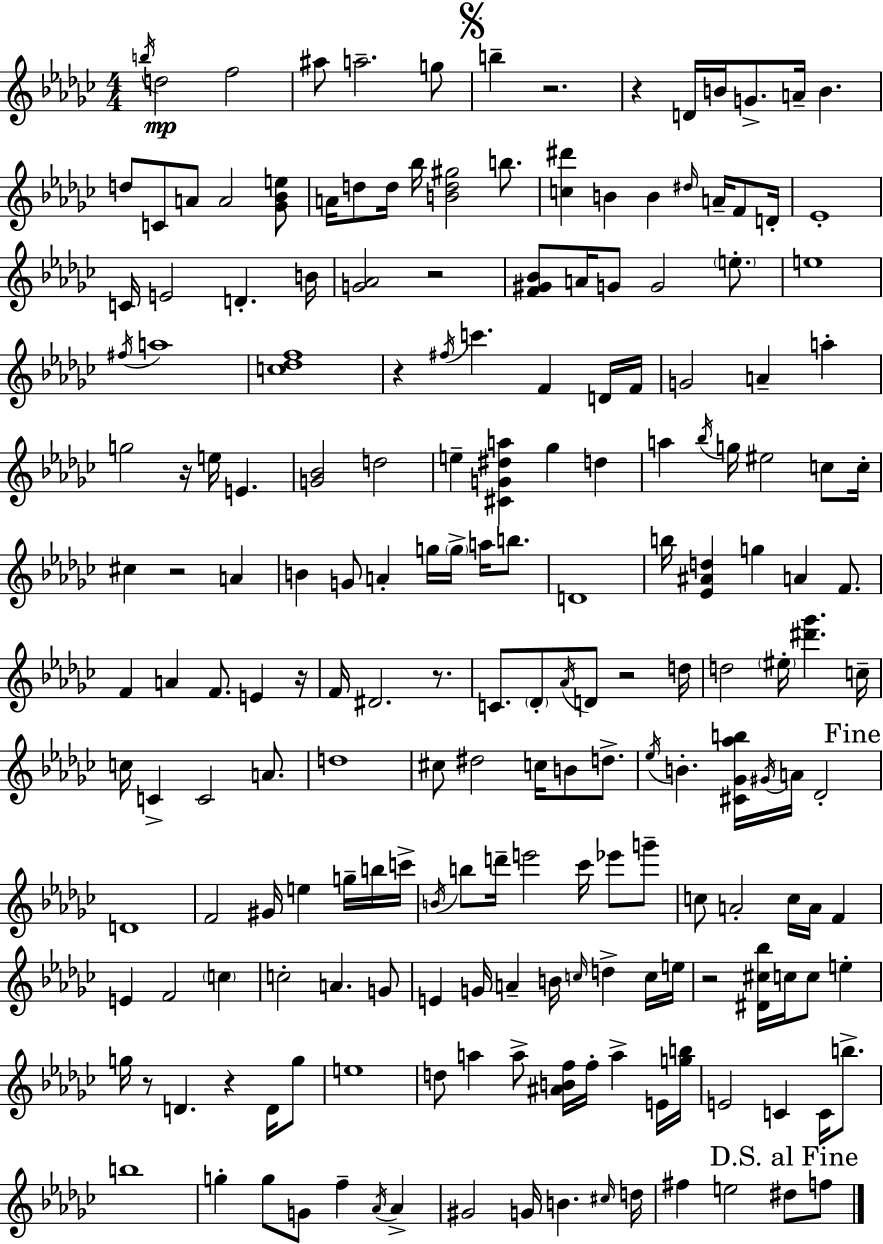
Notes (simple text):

{B5/s} D5/h F5/h A#5/e A5/h. G5/e B5/q R/h. R/q D4/s B4/s G4/e. A4/s B4/q. D5/e C4/e A4/e A4/h [Gb4,Bb4,E5]/e A4/s D5/e D5/s Bb5/s [B4,D5,G#5]/h B5/e. [C5,D#6]/q B4/q B4/q {D#5/s} A4/s F4/e D4/s Eb4/w C4/s E4/h D4/q. B4/s [G4,Ab4]/h R/h [F4,G#4,Bb4]/e A4/s G4/e G4/h E5/e. E5/w {F#5/s} A5/w [C5,Db5,F5]/w R/q {F#5/s} C6/q. F4/q D4/s F4/s G4/h A4/q A5/q G5/h R/s E5/s E4/q. [G4,Bb4]/h D5/h E5/q [C#4,G4,D#5,A5]/q Gb5/q D5/q A5/q {Bb5/s} G5/s E#5/h C5/e C5/s C#5/q R/h A4/q B4/q G4/e A4/q G5/s G5/s A5/s B5/e. D4/w B5/s [Eb4,A#4,D5]/q G5/q A4/q F4/e. F4/q A4/q F4/e. E4/q R/s F4/s D#4/h. R/e. C4/e. Db4/e {Ab4/s} D4/e R/h D5/s D5/h E#5/s [D#6,Gb6]/q. C5/s C5/s C4/q C4/h A4/e. D5/w C#5/e D#5/h C5/s B4/e D5/e. {Eb5/s} B4/q. [C#4,Gb4,Ab5,B5]/s {G#4/s} A4/s Db4/h D4/w F4/h G#4/s E5/q G5/s B5/s C6/s {B4/s} B5/e D6/s E6/h Cb6/s Eb6/e G6/e C5/e A4/h C5/s A4/s F4/q E4/q F4/h C5/q C5/h A4/q. G4/e E4/q G4/s A4/q B4/s {C5/s} D5/q C5/s E5/s R/h [D#4,C#5,Bb5]/s C5/s C5/e E5/q G5/s R/e D4/q. R/q D4/s G5/e E5/w D5/e A5/q A5/e [A#4,B4,F5]/s F5/s A5/q E4/s [G5,B5]/s E4/h C4/q C4/s B5/e. B5/w G5/q G5/e G4/e F5/q {Ab4/s} Ab4/q G#4/h G4/s B4/q. {C#5/s} D5/s F#5/q E5/h D#5/e F5/e